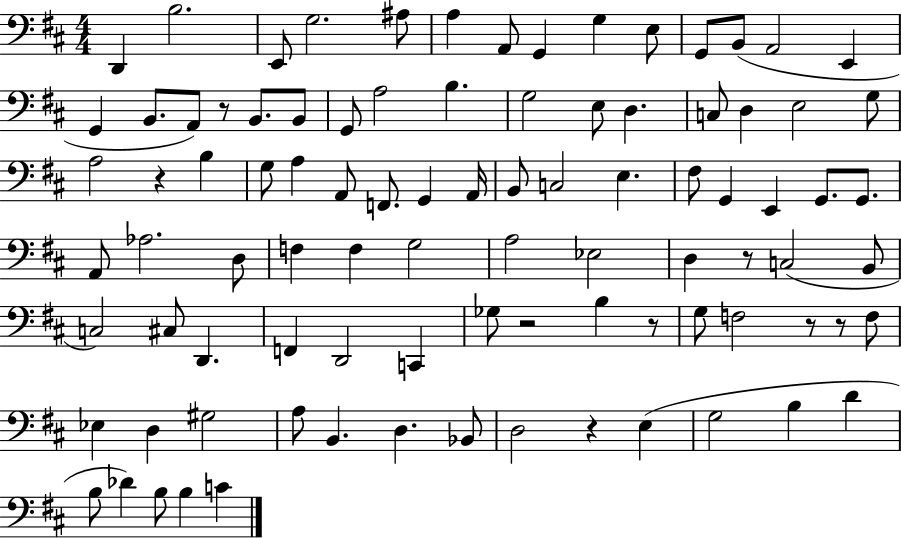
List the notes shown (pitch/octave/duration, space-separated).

D2/q B3/h. E2/e G3/h. A#3/e A3/q A2/e G2/q G3/q E3/e G2/e B2/e A2/h E2/q G2/q B2/e. A2/e R/e B2/e. B2/e G2/e A3/h B3/q. G3/h E3/e D3/q. C3/e D3/q E3/h G3/e A3/h R/q B3/q G3/e A3/q A2/e F2/e. G2/q A2/s B2/e C3/h E3/q. F#3/e G2/q E2/q G2/e. G2/e. A2/e Ab3/h. D3/e F3/q F3/q G3/h A3/h Eb3/h D3/q R/e C3/h B2/e C3/h C#3/e D2/q. F2/q D2/h C2/q Gb3/e R/h B3/q R/e G3/e F3/h R/e R/e F3/e Eb3/q D3/q G#3/h A3/e B2/q. D3/q. Bb2/e D3/h R/q E3/q G3/h B3/q D4/q B3/e Db4/q B3/e B3/q C4/q